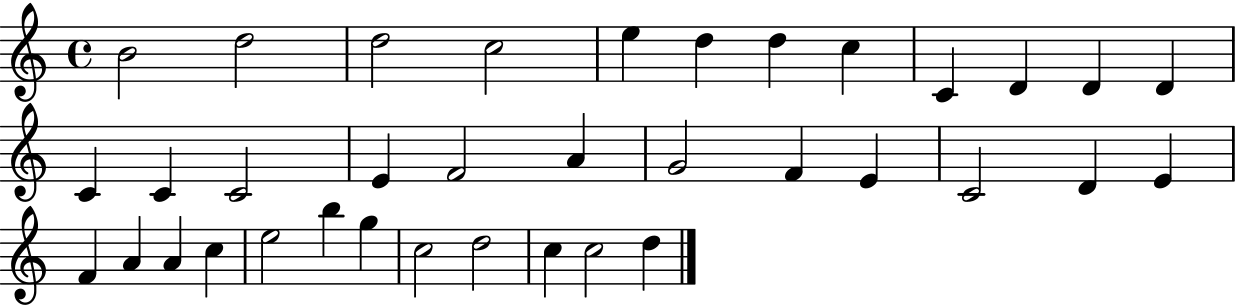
{
  \clef treble
  \time 4/4
  \defaultTimeSignature
  \key c \major
  b'2 d''2 | d''2 c''2 | e''4 d''4 d''4 c''4 | c'4 d'4 d'4 d'4 | \break c'4 c'4 c'2 | e'4 f'2 a'4 | g'2 f'4 e'4 | c'2 d'4 e'4 | \break f'4 a'4 a'4 c''4 | e''2 b''4 g''4 | c''2 d''2 | c''4 c''2 d''4 | \break \bar "|."
}